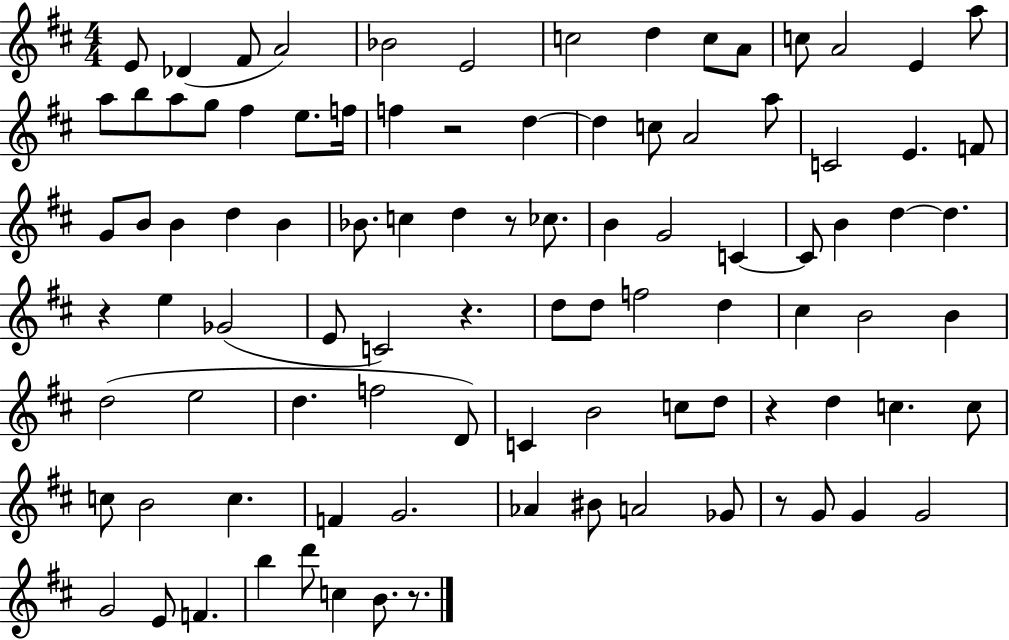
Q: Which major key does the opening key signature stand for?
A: D major